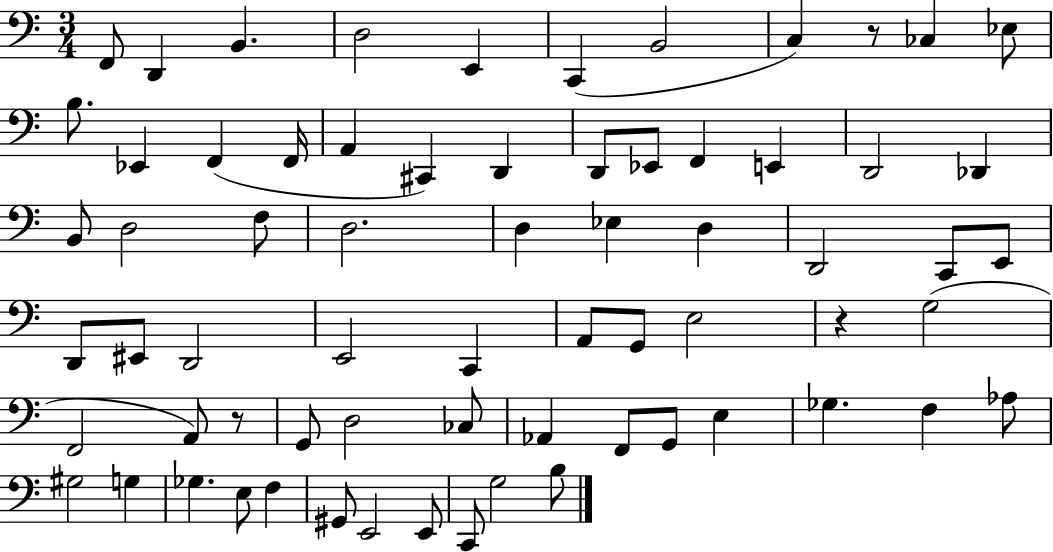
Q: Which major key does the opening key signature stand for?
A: C major